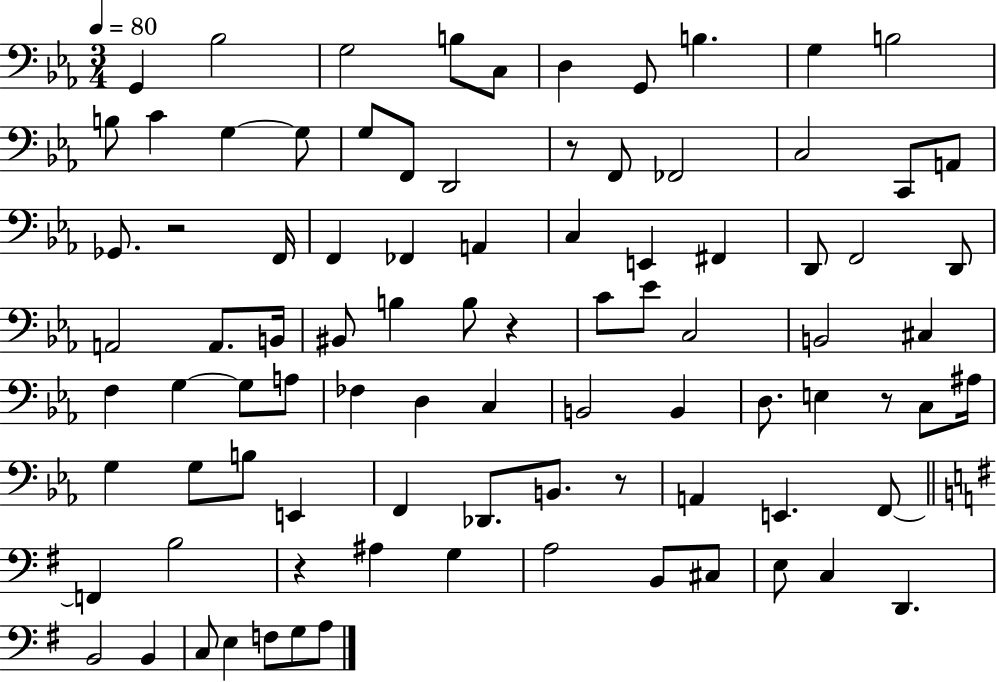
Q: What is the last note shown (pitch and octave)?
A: A3